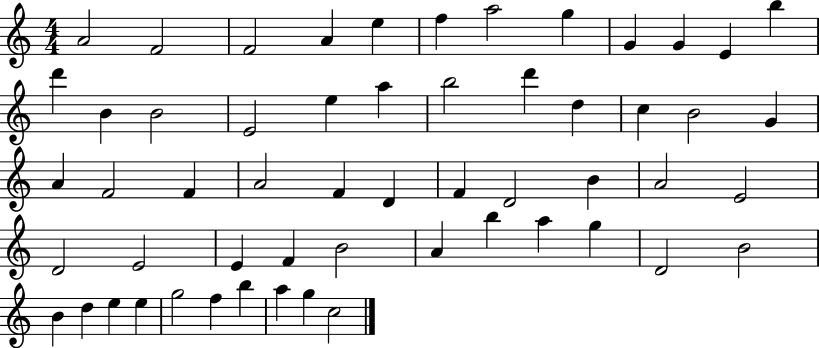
A4/h F4/h F4/h A4/q E5/q F5/q A5/h G5/q G4/q G4/q E4/q B5/q D6/q B4/q B4/h E4/h E5/q A5/q B5/h D6/q D5/q C5/q B4/h G4/q A4/q F4/h F4/q A4/h F4/q D4/q F4/q D4/h B4/q A4/h E4/h D4/h E4/h E4/q F4/q B4/h A4/q B5/q A5/q G5/q D4/h B4/h B4/q D5/q E5/q E5/q G5/h F5/q B5/q A5/q G5/q C5/h